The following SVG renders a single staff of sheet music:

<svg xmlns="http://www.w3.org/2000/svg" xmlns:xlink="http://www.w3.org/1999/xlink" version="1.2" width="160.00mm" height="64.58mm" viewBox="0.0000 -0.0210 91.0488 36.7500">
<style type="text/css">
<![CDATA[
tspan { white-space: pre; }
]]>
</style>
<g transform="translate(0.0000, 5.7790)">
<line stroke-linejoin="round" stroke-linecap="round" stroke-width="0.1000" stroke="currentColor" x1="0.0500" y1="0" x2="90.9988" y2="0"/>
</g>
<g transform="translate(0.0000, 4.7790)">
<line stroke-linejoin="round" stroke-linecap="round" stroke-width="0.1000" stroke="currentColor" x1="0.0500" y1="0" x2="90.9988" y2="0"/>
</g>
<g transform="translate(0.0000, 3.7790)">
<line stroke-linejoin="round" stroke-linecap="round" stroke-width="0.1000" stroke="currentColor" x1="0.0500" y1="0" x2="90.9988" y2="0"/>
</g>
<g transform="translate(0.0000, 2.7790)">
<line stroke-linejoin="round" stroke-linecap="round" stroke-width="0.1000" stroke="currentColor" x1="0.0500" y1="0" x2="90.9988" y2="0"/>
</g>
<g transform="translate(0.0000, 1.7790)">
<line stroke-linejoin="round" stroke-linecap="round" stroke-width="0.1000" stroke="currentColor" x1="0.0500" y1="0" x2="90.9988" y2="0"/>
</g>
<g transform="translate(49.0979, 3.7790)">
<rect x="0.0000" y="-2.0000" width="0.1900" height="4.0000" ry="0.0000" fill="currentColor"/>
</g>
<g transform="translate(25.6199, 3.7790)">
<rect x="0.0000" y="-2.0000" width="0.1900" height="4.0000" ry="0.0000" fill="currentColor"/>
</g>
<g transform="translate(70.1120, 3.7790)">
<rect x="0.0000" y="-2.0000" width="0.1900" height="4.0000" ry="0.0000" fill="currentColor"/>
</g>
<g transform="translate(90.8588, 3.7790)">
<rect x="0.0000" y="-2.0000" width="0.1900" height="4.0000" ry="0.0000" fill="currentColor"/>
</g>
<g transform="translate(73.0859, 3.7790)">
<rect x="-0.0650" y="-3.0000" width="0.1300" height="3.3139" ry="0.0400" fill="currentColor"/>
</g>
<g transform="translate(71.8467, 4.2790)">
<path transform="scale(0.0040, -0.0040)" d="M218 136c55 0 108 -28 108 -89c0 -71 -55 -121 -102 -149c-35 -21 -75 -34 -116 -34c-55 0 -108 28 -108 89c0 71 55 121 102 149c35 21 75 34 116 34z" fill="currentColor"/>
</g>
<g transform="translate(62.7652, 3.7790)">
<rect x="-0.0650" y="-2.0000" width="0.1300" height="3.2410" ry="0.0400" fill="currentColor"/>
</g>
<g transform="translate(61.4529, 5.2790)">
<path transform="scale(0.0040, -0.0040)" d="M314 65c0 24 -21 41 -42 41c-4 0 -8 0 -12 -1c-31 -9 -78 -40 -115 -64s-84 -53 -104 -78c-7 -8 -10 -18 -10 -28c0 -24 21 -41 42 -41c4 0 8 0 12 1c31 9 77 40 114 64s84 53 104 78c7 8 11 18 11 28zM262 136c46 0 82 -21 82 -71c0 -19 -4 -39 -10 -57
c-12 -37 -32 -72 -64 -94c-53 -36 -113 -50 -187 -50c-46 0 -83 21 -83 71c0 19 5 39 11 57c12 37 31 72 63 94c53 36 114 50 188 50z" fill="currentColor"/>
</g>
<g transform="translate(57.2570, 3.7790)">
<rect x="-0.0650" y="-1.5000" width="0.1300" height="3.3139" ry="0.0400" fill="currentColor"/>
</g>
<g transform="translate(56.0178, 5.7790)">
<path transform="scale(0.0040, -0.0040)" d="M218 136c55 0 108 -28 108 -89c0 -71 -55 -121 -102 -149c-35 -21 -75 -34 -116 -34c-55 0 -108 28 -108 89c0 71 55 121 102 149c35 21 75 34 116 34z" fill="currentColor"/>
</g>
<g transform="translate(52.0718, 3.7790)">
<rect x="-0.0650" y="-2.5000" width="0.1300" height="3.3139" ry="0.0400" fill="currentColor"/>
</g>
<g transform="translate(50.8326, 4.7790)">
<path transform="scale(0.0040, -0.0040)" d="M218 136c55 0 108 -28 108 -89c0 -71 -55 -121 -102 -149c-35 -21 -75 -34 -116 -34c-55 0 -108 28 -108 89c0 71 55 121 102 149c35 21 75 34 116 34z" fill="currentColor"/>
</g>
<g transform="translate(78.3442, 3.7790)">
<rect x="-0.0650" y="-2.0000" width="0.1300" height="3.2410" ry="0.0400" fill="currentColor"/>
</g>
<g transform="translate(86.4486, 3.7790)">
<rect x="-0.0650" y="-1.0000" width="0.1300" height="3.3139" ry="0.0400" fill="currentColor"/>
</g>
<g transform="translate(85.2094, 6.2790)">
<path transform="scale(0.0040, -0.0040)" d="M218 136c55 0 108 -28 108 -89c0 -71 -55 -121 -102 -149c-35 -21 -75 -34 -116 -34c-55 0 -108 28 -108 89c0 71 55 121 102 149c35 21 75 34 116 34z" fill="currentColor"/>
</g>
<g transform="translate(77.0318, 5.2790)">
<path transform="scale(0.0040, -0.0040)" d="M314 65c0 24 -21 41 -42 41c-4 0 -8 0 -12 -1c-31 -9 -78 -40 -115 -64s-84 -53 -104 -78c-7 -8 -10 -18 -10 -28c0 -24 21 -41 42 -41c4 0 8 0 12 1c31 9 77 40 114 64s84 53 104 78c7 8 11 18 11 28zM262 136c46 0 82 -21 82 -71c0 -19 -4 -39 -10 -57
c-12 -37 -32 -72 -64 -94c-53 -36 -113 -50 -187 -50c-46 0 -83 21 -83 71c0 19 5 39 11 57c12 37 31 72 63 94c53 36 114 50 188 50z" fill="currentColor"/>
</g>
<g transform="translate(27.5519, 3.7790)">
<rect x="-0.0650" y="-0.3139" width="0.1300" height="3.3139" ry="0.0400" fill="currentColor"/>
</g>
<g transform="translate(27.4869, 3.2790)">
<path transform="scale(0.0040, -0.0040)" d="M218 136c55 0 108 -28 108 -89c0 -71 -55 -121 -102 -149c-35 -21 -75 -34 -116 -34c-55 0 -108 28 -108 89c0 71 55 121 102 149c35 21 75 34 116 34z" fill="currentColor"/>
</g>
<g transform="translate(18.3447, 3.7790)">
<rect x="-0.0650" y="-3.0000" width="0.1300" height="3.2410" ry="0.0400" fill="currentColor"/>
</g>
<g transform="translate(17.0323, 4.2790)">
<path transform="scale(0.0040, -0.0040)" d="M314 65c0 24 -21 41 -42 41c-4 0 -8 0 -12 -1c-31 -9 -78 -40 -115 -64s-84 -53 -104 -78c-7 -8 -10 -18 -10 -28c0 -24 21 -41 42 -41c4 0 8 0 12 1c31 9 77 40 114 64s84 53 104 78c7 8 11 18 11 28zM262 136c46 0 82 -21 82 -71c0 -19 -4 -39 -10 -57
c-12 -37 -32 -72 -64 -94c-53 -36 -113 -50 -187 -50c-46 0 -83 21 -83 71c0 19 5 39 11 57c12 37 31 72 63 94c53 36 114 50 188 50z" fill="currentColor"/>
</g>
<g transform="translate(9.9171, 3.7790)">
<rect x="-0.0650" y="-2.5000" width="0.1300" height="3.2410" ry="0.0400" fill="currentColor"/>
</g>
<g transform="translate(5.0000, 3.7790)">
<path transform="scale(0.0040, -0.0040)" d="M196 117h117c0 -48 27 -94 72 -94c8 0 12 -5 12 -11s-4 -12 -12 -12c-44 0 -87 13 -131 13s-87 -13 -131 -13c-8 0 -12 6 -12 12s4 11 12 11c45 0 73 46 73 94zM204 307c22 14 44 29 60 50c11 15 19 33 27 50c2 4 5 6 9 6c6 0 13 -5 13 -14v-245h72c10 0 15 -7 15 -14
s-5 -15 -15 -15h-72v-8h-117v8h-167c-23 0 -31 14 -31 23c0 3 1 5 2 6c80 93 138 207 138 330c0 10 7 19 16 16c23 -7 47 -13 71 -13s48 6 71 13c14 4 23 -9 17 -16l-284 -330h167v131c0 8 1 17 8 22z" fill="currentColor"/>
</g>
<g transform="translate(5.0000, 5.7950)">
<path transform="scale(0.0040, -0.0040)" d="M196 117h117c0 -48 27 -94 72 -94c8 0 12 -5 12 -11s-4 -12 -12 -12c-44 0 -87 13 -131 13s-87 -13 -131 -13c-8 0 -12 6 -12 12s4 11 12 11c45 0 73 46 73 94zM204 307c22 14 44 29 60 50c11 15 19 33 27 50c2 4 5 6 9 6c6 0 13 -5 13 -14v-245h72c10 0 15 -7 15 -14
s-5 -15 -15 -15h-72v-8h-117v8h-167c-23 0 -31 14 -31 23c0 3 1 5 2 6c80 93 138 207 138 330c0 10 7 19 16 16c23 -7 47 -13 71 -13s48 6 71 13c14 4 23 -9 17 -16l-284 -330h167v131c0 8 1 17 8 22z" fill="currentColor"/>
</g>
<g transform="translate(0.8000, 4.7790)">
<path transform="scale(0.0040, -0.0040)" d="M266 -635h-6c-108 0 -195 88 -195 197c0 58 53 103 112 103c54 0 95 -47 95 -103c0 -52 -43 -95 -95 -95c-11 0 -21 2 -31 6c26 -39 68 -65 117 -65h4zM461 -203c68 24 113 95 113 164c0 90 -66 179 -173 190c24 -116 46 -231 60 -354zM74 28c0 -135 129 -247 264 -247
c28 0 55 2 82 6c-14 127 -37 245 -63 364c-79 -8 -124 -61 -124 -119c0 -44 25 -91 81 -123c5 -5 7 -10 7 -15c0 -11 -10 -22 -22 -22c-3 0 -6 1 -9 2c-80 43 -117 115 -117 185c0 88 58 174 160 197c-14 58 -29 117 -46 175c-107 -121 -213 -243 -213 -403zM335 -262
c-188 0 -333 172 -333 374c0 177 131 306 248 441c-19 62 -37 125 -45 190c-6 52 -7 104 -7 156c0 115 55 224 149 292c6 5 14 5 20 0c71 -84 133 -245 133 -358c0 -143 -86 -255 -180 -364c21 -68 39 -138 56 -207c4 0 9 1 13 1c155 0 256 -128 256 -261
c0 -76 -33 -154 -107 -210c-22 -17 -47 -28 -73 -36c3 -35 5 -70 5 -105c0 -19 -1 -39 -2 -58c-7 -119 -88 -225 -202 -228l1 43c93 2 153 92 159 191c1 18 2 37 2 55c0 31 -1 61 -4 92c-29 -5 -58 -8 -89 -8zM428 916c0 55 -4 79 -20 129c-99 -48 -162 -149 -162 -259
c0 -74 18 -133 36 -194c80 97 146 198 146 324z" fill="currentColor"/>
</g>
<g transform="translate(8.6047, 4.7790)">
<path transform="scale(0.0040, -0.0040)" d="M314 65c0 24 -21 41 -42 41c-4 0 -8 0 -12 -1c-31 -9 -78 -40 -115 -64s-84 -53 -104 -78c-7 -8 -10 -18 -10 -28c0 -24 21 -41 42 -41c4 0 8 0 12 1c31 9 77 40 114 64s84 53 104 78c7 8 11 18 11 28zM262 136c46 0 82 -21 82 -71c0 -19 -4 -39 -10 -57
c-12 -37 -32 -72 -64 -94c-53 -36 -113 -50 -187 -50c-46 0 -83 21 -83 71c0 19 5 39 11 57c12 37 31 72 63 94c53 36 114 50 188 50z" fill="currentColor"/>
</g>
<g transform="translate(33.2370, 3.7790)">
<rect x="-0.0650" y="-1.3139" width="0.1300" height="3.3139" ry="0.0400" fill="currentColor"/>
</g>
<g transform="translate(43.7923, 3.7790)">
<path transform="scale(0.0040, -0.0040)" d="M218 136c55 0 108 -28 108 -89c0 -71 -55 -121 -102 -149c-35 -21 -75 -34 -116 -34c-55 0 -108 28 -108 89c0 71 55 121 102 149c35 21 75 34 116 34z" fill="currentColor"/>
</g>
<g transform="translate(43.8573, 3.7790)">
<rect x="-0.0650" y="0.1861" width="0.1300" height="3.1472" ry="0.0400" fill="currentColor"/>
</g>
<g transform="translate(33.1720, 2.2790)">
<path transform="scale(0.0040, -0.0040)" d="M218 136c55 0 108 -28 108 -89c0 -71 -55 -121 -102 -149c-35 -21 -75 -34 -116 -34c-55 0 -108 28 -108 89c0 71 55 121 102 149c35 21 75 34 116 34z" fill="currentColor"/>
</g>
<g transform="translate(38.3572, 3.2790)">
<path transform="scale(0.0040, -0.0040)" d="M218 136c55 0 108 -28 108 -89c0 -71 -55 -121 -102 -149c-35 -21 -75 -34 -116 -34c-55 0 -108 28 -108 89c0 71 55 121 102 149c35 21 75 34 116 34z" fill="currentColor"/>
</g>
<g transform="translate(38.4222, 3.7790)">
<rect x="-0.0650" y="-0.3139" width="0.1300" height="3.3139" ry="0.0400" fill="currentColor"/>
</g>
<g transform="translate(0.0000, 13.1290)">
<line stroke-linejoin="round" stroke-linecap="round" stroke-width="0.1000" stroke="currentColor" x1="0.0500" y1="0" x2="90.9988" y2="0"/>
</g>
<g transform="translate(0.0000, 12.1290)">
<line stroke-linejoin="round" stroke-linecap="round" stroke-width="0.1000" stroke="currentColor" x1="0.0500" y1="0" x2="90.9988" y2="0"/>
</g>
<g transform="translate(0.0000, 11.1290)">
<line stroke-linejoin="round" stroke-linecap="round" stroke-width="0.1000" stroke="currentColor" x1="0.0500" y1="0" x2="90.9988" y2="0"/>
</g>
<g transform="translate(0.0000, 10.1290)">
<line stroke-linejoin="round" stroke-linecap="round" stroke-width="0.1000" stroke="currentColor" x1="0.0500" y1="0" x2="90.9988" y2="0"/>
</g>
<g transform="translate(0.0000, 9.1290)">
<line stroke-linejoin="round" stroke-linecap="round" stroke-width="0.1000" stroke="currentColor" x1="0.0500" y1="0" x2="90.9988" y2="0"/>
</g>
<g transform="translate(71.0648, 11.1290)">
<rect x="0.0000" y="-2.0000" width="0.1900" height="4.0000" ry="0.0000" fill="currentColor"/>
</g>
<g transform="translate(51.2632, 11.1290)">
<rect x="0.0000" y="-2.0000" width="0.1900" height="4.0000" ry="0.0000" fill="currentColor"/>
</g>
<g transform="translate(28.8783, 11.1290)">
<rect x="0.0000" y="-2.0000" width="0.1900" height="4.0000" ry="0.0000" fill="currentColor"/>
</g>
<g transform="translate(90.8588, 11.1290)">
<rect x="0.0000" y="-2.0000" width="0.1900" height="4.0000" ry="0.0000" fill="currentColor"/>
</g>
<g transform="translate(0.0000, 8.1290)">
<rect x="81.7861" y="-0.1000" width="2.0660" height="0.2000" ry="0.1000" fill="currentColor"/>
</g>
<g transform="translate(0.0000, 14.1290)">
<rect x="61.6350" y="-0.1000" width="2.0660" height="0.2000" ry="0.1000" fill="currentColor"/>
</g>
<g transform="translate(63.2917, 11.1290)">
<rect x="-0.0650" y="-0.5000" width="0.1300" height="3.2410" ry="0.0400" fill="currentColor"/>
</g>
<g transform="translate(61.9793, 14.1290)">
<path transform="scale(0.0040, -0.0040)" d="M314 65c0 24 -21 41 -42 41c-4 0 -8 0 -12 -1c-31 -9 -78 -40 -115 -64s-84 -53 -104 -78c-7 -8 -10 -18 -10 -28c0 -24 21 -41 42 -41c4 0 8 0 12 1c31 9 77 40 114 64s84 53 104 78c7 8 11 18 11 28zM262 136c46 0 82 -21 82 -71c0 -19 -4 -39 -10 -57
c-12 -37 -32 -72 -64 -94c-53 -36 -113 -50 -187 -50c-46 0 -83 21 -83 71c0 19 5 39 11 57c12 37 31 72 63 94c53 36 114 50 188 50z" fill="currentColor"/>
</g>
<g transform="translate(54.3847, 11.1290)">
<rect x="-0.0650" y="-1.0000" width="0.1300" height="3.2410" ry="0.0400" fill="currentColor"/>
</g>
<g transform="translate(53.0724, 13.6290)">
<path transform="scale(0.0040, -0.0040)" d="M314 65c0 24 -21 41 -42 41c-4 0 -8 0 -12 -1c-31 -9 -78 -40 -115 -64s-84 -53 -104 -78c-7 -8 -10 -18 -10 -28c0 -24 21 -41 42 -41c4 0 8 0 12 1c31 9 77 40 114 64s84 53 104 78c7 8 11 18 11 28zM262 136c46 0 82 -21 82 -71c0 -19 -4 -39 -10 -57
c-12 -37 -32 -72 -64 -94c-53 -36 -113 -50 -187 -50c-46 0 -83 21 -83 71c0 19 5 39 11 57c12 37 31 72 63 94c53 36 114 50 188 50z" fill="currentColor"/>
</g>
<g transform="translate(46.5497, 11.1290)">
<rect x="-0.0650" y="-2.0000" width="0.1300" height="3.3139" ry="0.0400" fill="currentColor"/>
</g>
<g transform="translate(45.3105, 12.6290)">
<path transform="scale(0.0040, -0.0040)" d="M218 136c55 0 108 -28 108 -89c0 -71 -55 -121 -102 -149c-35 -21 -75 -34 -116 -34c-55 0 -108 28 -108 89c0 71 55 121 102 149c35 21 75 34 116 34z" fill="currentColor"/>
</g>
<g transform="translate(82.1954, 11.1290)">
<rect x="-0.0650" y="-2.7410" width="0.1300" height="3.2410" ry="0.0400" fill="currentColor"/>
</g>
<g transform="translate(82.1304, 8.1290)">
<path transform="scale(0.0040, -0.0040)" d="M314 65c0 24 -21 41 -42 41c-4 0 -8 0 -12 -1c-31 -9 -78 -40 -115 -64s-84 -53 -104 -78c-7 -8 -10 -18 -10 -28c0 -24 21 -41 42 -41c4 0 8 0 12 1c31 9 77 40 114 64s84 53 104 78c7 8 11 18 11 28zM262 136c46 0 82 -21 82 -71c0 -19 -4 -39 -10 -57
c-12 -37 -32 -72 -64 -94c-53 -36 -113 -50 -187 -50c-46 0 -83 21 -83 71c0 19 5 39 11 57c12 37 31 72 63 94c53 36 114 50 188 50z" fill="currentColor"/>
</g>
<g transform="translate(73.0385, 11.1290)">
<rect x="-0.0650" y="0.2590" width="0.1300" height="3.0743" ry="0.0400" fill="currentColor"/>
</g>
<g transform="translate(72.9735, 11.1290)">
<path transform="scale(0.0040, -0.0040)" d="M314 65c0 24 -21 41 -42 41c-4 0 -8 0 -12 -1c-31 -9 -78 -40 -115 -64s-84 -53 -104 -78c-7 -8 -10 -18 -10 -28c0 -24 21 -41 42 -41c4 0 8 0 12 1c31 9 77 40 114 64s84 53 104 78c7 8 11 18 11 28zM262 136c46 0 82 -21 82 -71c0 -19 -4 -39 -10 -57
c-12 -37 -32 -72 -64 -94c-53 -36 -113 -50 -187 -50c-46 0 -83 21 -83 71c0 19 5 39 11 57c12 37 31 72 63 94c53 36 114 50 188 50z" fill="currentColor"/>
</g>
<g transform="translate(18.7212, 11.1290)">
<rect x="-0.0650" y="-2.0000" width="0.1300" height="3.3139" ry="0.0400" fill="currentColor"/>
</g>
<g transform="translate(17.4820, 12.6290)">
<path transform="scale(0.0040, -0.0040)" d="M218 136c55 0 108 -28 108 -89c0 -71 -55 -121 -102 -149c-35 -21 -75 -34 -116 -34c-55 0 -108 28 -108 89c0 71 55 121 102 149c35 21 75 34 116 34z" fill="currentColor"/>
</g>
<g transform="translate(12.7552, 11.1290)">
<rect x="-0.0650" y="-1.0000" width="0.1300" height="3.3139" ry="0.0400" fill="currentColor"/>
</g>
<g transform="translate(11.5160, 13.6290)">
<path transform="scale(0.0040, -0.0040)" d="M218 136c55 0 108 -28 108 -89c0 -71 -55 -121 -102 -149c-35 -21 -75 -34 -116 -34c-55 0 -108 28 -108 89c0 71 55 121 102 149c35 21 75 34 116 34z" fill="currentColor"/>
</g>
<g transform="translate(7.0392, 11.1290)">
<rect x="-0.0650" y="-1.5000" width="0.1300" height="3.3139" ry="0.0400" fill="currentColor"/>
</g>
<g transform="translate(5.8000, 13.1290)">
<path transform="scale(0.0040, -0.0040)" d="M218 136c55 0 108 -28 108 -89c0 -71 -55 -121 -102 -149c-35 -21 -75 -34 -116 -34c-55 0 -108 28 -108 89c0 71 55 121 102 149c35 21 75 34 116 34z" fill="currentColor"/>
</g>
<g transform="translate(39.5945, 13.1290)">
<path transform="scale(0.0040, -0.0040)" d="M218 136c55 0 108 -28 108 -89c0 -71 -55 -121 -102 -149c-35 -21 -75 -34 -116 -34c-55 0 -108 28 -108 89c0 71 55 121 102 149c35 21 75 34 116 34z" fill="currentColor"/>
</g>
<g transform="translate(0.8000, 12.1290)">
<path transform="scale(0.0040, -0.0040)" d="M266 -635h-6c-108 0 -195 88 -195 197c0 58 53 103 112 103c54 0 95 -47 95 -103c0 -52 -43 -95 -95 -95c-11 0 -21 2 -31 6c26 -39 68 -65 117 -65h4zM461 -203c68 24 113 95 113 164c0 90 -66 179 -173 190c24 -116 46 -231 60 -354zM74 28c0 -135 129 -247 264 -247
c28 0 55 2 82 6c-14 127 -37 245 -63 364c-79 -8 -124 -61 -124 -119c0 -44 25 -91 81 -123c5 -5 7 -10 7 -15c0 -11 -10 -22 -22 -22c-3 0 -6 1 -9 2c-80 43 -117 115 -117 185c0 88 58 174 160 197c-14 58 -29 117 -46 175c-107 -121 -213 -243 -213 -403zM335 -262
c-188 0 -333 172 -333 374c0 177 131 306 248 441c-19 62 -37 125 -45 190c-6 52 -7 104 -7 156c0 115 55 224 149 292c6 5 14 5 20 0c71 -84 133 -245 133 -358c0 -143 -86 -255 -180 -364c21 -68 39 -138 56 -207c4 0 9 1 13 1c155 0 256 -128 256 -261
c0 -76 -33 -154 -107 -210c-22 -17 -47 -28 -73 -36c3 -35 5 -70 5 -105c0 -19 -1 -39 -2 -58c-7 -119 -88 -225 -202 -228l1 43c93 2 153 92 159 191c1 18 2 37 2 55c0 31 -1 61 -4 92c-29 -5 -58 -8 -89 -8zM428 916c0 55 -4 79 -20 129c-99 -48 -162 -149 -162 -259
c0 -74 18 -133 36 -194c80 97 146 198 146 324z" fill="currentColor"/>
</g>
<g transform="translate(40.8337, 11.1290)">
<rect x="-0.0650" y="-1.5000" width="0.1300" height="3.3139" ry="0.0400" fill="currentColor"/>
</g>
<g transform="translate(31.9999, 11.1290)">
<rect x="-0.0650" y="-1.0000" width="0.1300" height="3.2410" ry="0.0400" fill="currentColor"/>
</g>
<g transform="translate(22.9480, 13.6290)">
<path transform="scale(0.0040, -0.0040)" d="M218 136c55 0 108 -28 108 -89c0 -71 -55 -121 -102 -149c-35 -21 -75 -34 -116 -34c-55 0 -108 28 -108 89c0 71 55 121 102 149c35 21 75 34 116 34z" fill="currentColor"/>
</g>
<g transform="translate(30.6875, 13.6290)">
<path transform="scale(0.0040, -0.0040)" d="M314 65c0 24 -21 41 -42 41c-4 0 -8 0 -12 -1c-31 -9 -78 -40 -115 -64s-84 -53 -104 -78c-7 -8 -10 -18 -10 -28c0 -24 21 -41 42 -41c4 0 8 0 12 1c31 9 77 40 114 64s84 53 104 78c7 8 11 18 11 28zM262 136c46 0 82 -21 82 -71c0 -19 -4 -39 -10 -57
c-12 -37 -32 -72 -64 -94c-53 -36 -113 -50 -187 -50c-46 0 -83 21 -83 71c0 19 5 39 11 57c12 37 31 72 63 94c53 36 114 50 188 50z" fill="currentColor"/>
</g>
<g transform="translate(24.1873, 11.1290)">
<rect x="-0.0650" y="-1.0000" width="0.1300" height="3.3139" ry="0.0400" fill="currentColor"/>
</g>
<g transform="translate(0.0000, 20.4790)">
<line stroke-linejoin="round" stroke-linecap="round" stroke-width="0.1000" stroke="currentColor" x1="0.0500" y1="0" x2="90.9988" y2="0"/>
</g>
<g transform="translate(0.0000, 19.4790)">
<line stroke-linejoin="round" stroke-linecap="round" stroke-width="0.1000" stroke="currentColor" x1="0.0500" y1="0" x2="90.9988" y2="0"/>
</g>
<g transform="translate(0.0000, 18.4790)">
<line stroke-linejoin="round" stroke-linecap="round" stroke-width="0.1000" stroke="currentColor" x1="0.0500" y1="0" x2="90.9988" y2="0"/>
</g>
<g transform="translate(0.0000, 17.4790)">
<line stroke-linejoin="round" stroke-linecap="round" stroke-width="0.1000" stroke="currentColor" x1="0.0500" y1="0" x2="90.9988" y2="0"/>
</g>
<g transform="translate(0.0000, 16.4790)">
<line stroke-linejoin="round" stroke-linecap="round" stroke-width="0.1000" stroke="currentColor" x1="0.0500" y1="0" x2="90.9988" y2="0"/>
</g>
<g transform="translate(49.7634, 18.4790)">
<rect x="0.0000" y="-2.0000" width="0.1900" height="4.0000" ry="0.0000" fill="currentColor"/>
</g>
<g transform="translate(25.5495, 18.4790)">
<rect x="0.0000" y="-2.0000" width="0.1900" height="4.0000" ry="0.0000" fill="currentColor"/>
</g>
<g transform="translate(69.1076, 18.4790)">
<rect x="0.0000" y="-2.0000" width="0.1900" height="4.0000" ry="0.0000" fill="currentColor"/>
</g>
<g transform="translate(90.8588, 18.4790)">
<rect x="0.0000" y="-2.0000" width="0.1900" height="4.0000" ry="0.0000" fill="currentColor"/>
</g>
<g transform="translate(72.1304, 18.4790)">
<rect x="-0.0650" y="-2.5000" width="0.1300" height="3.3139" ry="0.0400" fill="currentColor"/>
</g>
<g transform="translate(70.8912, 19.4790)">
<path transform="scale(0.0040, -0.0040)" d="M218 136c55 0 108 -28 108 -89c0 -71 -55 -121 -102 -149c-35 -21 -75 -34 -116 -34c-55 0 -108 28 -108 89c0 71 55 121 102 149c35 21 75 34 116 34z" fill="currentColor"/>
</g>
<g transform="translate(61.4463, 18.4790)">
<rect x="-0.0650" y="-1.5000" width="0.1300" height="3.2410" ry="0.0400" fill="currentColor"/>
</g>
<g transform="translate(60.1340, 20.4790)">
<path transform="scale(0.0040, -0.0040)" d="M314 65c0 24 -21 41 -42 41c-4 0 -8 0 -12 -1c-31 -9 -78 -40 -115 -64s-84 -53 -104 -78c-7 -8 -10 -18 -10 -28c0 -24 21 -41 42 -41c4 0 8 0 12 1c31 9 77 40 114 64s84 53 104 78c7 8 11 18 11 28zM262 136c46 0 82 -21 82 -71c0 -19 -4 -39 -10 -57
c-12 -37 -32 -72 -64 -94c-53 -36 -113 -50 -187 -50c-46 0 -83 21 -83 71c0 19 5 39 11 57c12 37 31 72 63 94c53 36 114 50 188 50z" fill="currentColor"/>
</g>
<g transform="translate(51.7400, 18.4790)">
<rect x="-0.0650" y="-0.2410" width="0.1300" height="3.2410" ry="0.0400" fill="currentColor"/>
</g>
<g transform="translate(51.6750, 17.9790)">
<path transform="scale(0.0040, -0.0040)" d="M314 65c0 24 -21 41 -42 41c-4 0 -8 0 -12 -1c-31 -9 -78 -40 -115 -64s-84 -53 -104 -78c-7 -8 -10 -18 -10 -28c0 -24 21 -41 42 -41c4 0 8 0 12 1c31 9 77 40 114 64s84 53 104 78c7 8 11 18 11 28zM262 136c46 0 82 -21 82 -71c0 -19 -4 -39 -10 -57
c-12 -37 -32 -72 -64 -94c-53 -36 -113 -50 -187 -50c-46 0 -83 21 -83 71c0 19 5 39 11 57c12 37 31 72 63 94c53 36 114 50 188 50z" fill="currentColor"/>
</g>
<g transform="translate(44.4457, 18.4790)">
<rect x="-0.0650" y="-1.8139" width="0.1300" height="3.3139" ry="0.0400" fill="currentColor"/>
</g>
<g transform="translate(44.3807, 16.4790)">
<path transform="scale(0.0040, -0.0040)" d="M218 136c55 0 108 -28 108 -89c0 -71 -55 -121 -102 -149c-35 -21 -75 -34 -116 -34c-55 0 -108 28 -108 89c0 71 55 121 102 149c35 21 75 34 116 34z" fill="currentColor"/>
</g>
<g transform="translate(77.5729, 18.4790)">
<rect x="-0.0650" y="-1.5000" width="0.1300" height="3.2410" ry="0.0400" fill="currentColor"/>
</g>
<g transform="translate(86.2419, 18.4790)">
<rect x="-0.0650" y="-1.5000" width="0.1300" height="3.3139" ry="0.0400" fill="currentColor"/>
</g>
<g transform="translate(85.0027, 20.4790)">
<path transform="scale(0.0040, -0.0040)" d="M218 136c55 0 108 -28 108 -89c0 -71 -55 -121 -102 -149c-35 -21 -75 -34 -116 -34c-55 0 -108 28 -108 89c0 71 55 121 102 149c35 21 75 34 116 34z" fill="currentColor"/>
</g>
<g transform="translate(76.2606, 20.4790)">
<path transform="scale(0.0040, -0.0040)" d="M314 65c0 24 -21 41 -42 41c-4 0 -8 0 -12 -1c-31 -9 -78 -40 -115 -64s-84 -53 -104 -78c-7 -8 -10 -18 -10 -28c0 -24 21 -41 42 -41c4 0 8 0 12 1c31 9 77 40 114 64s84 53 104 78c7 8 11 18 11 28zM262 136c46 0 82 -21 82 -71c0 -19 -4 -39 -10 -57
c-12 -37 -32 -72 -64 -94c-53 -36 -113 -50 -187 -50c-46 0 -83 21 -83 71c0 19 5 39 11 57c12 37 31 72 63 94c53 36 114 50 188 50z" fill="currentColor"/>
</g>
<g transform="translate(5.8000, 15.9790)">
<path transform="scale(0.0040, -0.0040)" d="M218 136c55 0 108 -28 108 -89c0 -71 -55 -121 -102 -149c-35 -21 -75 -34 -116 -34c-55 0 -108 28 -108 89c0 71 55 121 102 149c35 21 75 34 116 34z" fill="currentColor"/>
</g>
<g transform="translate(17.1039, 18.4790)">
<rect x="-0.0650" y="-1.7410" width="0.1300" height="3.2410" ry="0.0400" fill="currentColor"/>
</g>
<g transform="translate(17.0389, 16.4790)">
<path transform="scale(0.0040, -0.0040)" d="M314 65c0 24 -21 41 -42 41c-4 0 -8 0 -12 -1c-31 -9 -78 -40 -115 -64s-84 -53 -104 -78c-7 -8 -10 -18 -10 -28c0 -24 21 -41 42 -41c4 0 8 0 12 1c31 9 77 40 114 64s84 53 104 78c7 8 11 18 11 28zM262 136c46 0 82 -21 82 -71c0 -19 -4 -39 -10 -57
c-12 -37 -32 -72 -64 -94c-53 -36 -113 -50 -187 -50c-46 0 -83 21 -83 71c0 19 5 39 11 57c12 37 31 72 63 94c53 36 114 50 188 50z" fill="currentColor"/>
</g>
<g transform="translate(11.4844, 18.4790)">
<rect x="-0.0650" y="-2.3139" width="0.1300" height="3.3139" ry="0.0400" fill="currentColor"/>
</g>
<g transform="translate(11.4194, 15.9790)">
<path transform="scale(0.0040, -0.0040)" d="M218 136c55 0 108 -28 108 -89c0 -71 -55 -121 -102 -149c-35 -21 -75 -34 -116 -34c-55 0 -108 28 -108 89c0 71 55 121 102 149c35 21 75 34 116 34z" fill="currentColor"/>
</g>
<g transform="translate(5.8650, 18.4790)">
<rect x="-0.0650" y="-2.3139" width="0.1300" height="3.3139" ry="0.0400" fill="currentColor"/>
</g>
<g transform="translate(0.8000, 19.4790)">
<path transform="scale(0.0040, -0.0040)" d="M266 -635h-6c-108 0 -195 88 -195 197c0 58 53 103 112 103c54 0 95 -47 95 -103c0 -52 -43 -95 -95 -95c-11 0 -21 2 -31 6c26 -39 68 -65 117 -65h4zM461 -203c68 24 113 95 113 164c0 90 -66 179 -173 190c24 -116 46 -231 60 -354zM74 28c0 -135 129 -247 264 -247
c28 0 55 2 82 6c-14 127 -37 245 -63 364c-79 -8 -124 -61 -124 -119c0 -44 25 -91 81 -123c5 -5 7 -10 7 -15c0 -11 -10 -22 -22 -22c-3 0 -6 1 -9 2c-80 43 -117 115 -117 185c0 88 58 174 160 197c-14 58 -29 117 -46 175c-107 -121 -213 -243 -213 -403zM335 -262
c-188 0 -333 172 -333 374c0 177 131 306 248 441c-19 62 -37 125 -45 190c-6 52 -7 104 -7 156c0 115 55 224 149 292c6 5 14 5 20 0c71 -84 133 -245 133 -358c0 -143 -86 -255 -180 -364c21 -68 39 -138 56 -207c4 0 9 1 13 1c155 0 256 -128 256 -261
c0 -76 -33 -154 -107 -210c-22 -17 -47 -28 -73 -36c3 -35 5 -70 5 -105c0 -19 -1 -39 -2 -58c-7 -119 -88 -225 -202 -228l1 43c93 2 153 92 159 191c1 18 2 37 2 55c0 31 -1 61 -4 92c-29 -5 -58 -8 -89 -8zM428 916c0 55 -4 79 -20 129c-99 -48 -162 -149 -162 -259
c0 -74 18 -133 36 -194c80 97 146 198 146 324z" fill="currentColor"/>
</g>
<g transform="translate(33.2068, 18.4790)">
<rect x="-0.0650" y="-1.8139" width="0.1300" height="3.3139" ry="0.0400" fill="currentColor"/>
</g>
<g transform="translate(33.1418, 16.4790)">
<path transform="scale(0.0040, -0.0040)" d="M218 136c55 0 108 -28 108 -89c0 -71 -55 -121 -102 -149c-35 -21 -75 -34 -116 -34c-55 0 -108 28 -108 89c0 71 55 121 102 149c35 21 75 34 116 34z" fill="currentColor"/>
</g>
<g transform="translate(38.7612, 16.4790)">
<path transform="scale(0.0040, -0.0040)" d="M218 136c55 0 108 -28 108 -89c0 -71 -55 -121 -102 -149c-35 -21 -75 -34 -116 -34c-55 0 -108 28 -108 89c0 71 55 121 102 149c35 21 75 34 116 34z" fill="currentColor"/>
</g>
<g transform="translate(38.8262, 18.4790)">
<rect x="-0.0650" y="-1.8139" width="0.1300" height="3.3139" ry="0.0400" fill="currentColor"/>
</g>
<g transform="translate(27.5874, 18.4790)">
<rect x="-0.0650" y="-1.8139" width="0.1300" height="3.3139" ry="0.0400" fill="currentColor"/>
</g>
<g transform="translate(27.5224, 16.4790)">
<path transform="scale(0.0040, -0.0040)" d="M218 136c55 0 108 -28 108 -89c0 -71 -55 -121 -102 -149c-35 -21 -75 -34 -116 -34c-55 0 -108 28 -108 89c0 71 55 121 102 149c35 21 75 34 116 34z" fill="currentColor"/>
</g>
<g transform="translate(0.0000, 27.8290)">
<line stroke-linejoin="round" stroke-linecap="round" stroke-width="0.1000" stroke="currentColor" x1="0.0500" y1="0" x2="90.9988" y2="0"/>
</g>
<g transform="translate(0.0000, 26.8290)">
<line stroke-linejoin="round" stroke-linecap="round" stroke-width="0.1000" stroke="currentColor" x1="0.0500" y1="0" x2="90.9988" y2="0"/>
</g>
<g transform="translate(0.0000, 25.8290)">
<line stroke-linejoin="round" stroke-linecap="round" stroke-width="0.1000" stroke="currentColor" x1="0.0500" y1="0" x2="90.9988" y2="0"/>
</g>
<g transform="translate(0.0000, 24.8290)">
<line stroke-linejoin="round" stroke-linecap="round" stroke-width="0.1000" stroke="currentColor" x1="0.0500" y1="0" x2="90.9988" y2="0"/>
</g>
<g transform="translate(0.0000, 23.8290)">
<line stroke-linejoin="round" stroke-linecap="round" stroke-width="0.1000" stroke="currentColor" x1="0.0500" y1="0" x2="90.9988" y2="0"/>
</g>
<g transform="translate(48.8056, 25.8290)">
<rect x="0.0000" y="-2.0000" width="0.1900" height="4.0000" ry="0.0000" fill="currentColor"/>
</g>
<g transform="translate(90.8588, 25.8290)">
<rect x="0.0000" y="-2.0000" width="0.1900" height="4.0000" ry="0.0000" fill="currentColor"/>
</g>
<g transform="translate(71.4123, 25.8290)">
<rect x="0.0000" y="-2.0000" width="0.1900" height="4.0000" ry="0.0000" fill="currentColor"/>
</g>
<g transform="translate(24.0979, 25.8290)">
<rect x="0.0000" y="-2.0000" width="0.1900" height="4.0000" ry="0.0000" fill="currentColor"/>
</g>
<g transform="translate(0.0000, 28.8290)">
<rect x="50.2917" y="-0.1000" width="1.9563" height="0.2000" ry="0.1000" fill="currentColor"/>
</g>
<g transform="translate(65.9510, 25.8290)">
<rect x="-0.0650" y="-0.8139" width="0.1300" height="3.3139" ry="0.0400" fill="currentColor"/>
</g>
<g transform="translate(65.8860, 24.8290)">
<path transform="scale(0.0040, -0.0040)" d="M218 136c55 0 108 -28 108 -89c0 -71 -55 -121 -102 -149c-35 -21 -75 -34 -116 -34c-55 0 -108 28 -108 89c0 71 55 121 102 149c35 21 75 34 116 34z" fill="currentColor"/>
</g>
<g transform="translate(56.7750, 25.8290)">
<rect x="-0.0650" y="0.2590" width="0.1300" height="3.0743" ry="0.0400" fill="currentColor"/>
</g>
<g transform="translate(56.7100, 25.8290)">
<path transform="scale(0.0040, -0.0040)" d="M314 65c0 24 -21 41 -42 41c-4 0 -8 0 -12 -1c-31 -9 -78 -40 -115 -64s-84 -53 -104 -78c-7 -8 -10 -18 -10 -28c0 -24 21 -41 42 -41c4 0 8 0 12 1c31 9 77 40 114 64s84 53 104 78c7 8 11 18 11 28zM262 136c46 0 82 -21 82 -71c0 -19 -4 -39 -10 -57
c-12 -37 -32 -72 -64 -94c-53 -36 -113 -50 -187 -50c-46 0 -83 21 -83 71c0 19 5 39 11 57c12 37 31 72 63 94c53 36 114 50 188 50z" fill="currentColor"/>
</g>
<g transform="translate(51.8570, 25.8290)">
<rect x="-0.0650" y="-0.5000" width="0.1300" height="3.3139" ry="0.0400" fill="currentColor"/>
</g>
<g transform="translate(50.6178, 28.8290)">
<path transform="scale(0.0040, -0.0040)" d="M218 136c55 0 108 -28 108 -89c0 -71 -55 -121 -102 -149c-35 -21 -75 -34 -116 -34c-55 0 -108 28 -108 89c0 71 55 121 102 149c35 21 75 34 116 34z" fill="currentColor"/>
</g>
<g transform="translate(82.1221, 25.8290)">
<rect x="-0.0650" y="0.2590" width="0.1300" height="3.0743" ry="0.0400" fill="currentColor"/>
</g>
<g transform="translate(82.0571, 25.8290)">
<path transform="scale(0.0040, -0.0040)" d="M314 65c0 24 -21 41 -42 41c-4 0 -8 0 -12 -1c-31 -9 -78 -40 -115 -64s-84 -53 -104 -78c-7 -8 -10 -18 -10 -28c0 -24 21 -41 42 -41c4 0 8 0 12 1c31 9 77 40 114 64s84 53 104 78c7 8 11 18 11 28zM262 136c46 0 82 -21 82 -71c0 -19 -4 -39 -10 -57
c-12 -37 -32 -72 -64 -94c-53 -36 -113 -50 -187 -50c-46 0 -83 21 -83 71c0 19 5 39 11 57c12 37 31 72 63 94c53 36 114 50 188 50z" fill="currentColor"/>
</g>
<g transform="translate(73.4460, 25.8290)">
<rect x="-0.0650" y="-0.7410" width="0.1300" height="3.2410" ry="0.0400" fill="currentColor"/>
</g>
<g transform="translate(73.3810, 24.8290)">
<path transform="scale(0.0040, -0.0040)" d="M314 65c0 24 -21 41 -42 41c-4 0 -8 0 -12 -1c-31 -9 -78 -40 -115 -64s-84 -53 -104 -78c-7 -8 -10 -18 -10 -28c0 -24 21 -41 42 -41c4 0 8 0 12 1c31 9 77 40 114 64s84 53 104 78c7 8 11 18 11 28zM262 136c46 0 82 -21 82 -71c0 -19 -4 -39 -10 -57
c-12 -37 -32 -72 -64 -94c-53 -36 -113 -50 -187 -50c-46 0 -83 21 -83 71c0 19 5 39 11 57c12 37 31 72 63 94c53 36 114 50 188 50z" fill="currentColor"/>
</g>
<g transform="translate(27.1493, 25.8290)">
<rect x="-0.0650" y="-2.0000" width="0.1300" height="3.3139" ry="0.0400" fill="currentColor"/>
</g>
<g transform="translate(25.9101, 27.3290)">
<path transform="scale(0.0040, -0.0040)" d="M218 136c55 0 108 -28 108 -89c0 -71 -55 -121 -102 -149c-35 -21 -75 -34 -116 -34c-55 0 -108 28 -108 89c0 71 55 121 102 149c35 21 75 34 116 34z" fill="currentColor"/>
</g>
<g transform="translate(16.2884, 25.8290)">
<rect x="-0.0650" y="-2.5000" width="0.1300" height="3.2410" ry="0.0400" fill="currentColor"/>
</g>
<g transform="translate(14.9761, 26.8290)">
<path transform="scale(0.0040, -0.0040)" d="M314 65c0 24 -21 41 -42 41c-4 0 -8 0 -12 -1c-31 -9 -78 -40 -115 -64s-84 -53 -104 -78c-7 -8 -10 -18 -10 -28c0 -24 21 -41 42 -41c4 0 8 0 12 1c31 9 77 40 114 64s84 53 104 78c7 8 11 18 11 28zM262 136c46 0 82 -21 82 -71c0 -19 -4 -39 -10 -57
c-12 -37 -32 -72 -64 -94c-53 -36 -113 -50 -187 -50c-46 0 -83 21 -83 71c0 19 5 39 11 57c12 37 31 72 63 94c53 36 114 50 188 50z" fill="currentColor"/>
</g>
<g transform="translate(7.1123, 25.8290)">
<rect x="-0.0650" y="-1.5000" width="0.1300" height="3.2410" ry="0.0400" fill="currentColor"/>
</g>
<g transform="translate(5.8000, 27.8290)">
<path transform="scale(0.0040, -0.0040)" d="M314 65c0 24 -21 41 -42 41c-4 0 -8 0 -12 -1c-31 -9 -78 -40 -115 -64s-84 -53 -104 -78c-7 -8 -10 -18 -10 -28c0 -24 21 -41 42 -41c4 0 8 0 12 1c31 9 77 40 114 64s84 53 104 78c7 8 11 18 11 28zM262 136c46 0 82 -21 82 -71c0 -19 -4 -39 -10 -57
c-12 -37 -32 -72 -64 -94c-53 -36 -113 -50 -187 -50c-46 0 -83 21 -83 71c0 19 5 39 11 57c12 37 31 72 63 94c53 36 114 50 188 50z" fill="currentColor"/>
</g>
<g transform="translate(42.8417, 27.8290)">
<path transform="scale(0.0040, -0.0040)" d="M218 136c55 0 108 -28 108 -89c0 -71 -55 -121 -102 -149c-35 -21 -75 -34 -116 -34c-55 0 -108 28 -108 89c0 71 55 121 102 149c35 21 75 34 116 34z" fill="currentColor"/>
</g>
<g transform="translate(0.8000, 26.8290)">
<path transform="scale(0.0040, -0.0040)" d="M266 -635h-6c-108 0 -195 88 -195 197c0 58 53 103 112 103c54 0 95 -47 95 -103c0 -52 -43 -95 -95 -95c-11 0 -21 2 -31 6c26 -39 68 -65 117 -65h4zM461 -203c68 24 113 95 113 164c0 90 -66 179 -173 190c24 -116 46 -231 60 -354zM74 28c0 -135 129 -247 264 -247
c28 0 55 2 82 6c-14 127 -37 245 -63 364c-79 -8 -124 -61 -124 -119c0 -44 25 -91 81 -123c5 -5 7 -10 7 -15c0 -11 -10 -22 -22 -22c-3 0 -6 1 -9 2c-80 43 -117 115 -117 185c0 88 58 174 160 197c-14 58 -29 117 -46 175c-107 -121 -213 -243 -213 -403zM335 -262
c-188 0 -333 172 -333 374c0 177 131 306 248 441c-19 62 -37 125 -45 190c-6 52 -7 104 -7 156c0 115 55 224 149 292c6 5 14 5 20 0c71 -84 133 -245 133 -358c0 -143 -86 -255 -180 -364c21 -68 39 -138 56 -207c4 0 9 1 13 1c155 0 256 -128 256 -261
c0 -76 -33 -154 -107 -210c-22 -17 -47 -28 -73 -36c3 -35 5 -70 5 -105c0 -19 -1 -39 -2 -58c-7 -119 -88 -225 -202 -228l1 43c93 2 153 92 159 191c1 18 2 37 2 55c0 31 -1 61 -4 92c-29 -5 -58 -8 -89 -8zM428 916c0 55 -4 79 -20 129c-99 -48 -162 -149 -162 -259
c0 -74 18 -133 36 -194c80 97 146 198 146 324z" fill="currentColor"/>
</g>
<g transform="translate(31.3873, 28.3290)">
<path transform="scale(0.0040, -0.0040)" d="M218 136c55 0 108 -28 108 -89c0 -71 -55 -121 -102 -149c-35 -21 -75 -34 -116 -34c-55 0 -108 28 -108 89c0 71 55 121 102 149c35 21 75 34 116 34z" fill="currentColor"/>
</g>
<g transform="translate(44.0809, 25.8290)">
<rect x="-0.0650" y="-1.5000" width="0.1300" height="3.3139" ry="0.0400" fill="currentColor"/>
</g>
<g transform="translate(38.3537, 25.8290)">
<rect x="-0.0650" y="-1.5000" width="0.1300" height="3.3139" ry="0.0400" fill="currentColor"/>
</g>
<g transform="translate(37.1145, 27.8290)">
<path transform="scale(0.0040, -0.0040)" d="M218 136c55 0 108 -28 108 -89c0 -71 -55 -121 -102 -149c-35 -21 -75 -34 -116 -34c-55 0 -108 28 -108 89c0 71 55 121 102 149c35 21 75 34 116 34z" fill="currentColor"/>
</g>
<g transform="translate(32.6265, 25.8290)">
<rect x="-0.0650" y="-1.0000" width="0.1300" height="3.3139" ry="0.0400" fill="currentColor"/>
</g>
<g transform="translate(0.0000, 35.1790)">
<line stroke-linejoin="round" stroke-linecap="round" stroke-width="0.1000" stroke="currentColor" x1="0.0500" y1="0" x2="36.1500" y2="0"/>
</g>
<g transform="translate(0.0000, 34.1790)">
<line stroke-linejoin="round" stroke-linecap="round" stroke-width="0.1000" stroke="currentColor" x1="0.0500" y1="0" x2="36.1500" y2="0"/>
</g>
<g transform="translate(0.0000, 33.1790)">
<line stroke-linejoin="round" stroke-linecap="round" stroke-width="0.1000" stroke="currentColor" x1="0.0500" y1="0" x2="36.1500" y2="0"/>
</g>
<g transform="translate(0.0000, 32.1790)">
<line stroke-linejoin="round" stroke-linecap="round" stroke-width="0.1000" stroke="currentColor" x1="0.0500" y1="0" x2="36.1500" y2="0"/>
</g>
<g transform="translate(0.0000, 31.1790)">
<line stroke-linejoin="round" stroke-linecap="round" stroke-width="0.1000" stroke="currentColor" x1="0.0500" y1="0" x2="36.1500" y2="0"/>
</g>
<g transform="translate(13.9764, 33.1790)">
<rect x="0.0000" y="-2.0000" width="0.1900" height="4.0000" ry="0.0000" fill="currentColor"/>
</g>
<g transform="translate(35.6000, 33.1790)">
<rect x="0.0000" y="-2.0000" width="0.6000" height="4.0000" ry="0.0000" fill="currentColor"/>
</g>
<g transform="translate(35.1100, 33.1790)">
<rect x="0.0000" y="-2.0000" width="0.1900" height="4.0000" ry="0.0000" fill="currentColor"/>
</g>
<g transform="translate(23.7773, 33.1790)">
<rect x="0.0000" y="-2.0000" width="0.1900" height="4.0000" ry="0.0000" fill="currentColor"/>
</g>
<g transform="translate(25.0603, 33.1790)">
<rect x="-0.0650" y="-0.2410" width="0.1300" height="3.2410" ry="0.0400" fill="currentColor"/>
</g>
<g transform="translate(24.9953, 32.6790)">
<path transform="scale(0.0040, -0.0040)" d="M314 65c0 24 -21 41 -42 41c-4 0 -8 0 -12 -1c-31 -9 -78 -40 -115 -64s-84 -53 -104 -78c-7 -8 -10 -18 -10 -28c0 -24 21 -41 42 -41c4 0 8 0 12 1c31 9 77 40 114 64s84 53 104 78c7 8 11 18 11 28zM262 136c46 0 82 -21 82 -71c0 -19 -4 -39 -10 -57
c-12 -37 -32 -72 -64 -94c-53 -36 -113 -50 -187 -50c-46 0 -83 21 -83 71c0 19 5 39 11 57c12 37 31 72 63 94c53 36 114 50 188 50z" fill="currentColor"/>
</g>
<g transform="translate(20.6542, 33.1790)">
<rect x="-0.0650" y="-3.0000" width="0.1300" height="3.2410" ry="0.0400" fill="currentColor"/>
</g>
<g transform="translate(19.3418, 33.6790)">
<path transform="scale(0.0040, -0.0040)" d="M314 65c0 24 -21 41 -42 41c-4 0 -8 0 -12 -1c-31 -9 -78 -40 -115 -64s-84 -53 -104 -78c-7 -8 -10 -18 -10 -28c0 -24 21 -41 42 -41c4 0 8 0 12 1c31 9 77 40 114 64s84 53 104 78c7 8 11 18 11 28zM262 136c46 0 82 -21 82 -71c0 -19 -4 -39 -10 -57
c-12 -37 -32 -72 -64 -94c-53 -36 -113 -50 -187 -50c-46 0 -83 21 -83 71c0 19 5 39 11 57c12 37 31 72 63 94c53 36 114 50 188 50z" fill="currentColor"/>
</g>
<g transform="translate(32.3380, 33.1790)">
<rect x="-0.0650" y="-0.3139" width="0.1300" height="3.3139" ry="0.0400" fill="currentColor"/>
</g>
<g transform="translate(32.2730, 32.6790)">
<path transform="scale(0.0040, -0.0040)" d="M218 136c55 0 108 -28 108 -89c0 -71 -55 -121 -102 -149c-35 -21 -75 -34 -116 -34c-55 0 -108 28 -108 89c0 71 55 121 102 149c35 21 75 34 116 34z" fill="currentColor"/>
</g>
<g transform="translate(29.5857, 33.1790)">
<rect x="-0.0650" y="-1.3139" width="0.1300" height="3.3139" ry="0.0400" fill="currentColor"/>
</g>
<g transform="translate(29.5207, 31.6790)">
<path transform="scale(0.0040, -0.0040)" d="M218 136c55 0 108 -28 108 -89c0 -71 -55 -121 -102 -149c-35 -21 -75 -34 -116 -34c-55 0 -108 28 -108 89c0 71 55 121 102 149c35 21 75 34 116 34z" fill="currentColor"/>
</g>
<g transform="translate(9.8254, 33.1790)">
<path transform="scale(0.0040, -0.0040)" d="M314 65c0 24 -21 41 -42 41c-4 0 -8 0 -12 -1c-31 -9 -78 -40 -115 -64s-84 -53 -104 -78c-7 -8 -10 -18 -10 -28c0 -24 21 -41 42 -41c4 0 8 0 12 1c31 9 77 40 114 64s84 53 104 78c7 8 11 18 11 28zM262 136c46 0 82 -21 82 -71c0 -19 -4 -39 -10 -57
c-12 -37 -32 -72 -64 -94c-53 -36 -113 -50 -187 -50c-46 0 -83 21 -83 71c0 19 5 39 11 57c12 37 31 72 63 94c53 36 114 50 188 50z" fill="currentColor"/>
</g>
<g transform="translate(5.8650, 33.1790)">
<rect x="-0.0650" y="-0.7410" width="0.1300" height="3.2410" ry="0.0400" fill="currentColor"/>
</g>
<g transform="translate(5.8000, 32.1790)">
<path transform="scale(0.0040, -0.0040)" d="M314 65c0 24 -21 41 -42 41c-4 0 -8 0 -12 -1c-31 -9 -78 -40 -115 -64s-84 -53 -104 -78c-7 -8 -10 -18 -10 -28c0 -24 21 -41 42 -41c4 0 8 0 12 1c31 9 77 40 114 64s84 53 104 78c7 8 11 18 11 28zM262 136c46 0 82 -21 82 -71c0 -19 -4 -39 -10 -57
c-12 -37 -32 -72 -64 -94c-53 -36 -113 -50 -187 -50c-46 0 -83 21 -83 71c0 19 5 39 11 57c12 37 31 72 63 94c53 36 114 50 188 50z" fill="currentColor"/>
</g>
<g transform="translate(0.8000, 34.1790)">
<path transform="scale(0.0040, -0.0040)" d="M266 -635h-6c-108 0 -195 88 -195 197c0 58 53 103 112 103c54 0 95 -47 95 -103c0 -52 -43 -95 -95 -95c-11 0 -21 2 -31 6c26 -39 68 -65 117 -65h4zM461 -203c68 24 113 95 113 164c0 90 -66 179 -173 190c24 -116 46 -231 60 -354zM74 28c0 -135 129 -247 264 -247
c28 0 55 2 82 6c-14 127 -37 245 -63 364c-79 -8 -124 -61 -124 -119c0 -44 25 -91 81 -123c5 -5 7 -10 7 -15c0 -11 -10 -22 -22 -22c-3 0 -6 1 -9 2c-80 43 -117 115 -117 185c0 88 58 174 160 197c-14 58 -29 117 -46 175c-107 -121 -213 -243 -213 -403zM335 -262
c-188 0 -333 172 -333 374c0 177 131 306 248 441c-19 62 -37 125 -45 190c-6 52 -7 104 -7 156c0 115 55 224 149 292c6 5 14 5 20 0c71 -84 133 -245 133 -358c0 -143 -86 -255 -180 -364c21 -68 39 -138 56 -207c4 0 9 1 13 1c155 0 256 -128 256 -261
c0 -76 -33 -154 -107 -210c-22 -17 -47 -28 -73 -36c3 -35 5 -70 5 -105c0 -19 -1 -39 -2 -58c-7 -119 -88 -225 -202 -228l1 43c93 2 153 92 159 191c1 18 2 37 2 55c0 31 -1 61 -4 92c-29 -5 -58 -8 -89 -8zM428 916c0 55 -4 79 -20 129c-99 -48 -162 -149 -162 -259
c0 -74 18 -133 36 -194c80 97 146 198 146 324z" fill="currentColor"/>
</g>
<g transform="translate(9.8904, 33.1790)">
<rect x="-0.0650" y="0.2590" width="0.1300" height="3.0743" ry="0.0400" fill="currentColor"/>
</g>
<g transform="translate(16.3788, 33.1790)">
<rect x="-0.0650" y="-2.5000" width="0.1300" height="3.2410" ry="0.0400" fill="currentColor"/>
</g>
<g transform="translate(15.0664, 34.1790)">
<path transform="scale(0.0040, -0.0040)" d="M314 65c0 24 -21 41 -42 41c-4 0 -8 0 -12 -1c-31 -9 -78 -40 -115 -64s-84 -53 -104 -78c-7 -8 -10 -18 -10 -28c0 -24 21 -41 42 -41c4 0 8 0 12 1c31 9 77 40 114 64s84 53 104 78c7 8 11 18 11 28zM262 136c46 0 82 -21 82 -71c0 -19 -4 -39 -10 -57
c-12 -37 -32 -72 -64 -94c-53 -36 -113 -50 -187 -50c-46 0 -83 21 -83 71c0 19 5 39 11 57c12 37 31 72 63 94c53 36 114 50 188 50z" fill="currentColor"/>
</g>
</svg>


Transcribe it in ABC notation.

X:1
T:
M:4/4
L:1/8
K:C
G4 A4 | c2 e2 c2 B2 | G2 E2 F4 | A2 F4 D2 |
E2 D2 F2 D2 | D4 E2 F2 | D4 C4 | B4 a4 |
g2 g2 f4 | f2 f2 f2 f2 | c4 E4 | G2 E4 E2 |
E4 G4 | F2 D2 E2 E2 | C2 B4 d2 | d4 B4 |
d4 B4 | G4 A4 | c4 e2 c2 |]